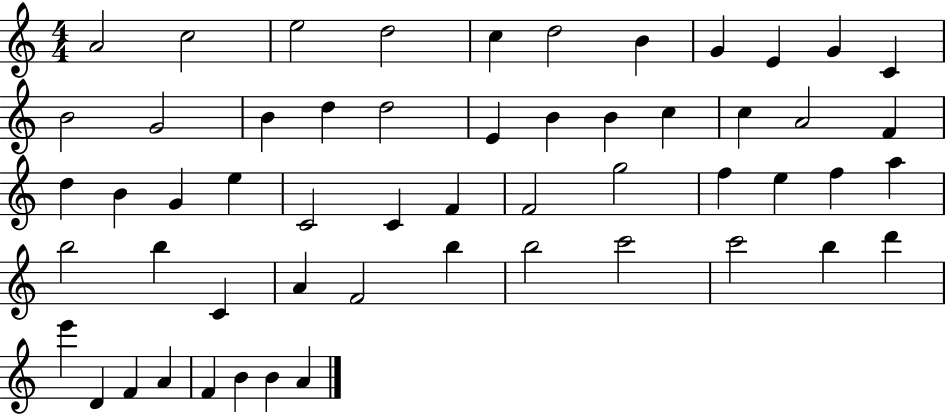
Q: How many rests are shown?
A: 0